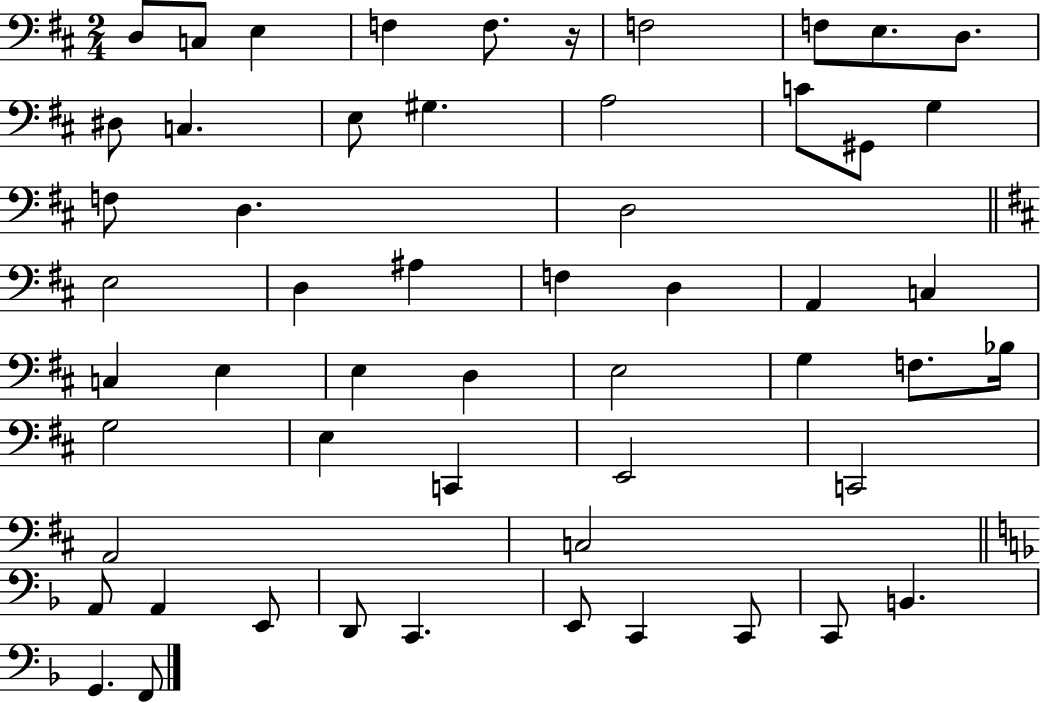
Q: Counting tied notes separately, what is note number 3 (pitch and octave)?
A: E3